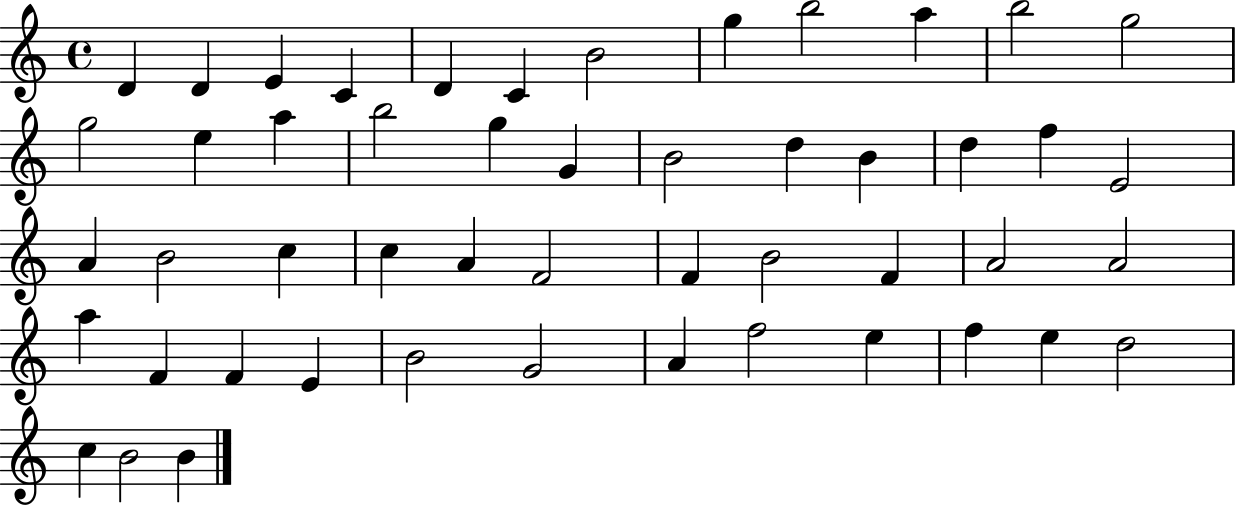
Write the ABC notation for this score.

X:1
T:
M:C
L:1/8
K:C
D2 D2 E2 C2 | D2 C2 B4 | g2 b4 a2 | b4 g4 |
g4 e2 a2 | b4 g2 G2 | B4 d2 B2 | d2 f2 E4 |
A2 B4 c2 | c2 A2 F4 | F2 B4 F2 | A4 A4 |
a2 F2 F2 E2 | B4 G4 | A2 f4 e2 | f2 e2 d4 |
c2 B4 B2 |]